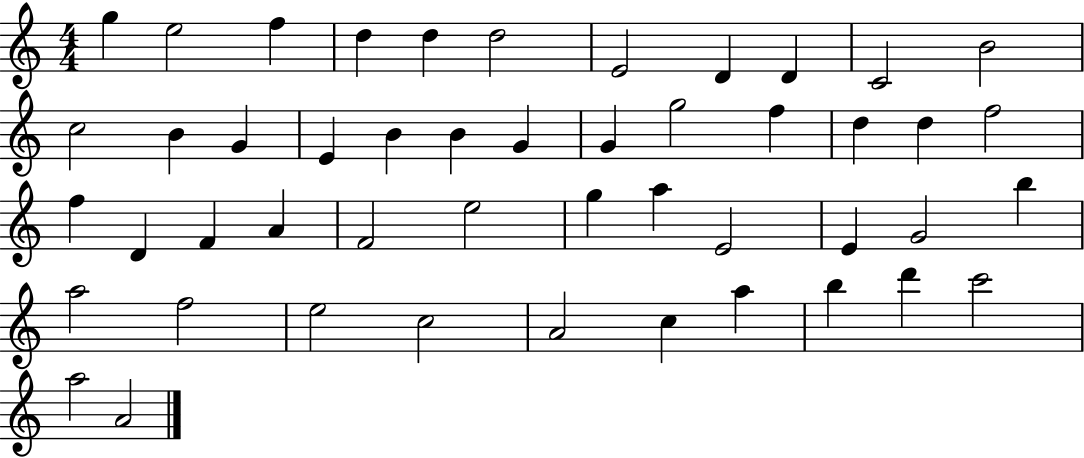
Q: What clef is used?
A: treble